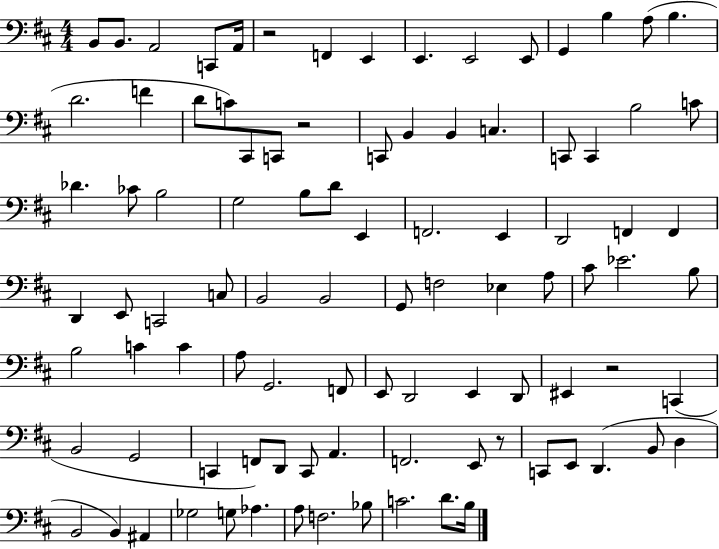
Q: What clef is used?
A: bass